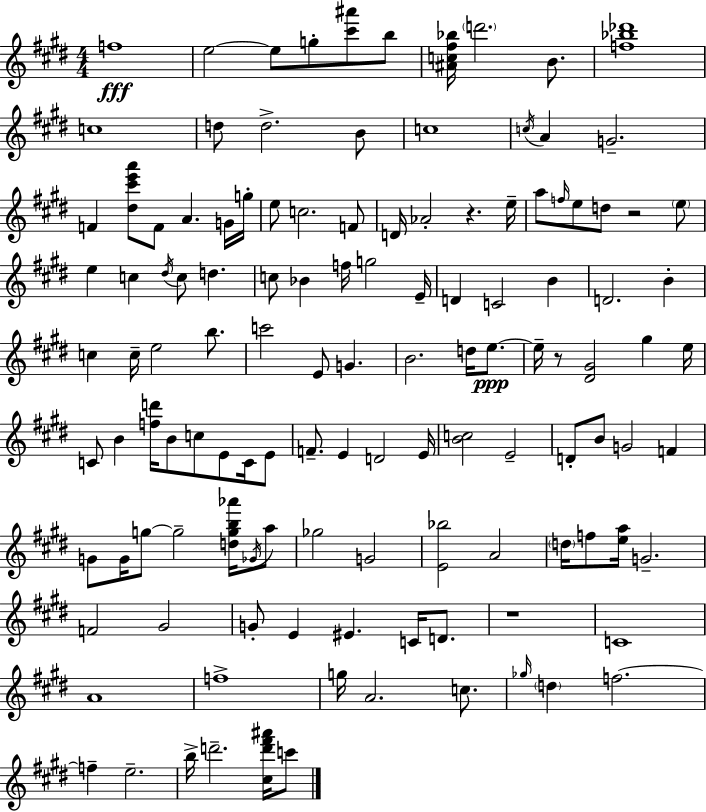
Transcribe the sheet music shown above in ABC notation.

X:1
T:
M:4/4
L:1/8
K:E
!fff!=f8 | e4- e .=g [c'^a'] b | [^A=cf_b]/2 =d'6 =B3/2 | [=f_b_d']8 |
=c8 | =d !accent!=d6 B | =c8 | {/=c/2} A2 !tenuto!=G6 |
=F2 [dc'e'a'] =F A3 =G/2 .=g/2 | e =c6 =F | =D/2 ._A4 z3 !tenuto!e/2 | a {=f/2} e =d z4 e |
e2 =c2 {/d/2} =c =d3 | =c _B2 =f/2 =g4 !tenuto!E/2 | =D2 =C4 B2 | =D6 .B2 |
=c2 !tenuto!=c/2 e4 b3/2 | =c'4 E =G3 | B6 =d/2 !ppp!e3/2- | !tenuto!e/2 z [DG]4 g2 e/2 |
=C B2 [=f=d']/2 B =c E =C/2 E | !tenuto!=F3/2 E2 =D4 E/2 | [B=c]4 !tenuto!E4 | .=D B =G4 =F2 |
=G =G/2 =g- !tenuto!=g4 [=d=gb_a']/2 {/_G/2} =a | _g4 =G4 | [E_b]4 A4 | =d/2 =f [ea]/2 !tenuto!=G6 |
=F4 G4 | .=G E2 ^E3 =C/2 =D3/2 | z8 | =C8 |
A8 | !accent!=f8 | =g/2 A6 =c3/2 | {_g/2} =d2 =f6- |
!tenuto!=f2 !tenuto!e6 | !accent!b/2 !tenuto!=d'6 [c=d'f'^a']/2 =c' |]